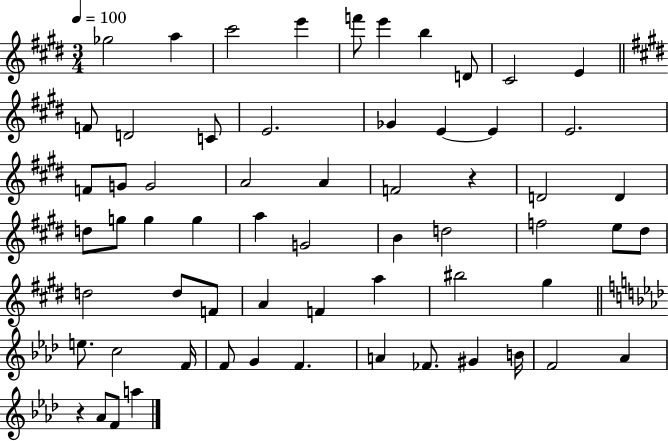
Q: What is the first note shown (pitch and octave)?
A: Gb5